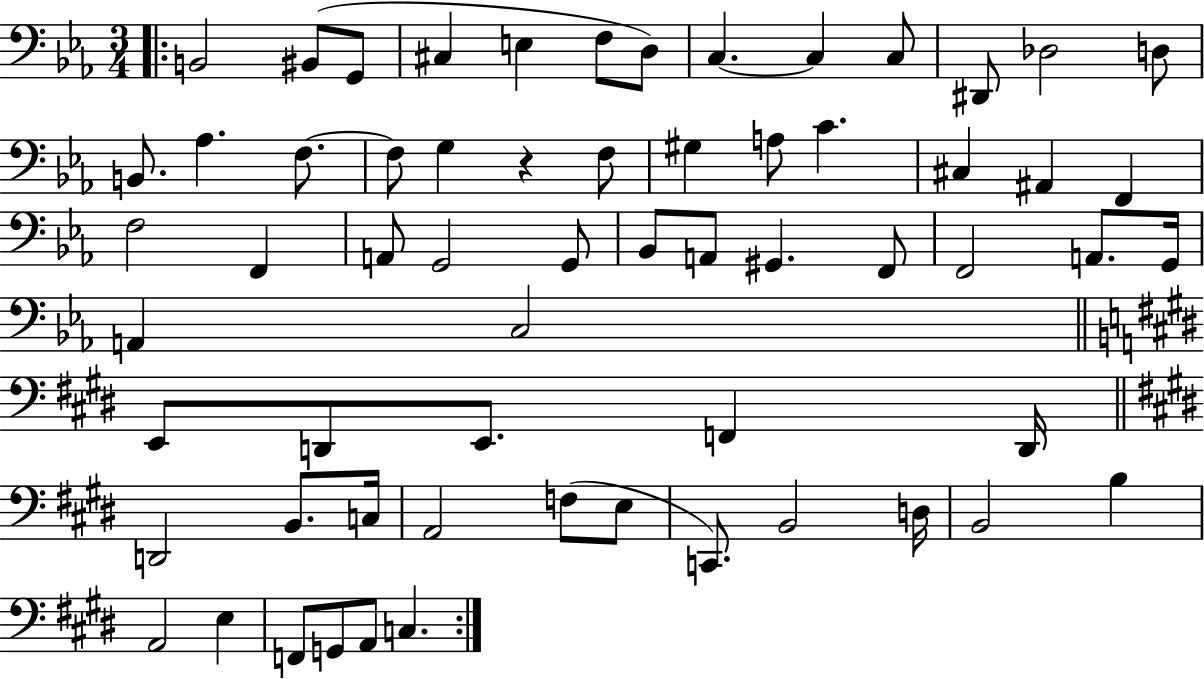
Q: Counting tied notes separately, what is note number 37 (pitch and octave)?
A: G2